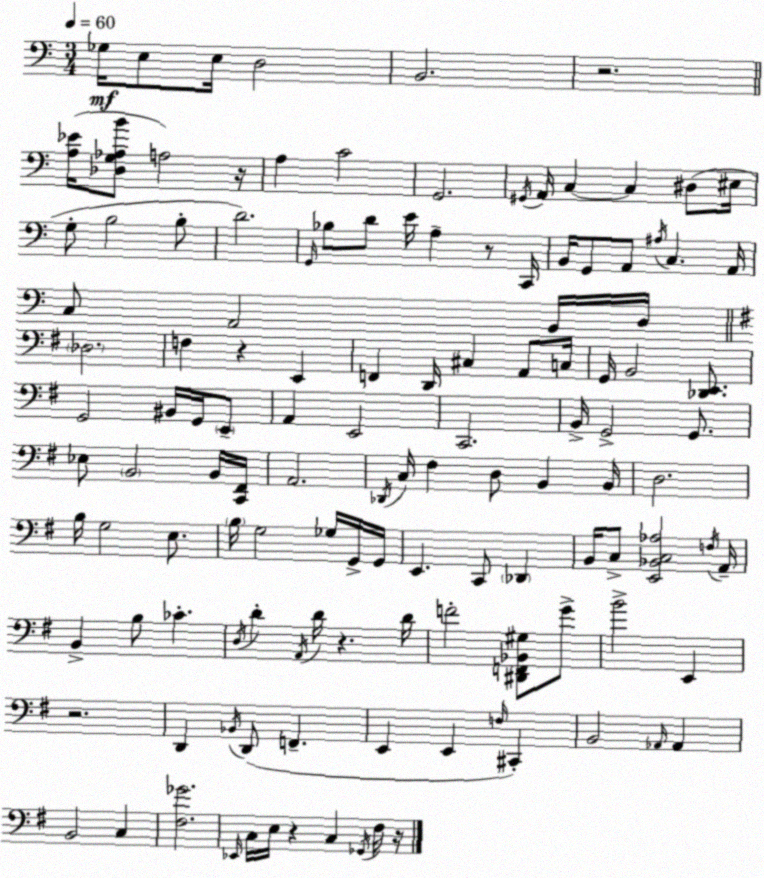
X:1
T:
M:3/4
L:1/8
Q:1/4=60
K:Am clef=bass
!mf!_G,/2 E, E,/2 D,4 | B,,6 | z6 ||
K:Am clef=bass
([A,_E]/2 [_D,G,_A,B] =A,4) z/2 | A,2 C4 | G,,6 | {/^G,,/2} A,,/2 C,2- C,2 (^D, ^E,/2 |
.G, B,4 .B, | D6) | {G,,/2} _B, D E/2 !tenuto!A,2 z C,,/2 | B,,/2 G,, A,, {/^A,/2} C,3 =A,,/2 |
C, A,,4 B,,/2 D,/2 ||
K:Em clef=bass
_D,6 | =F,2 z2 E,,2 | =F,,2 D,,/2 ^C,2 A,, =C,/2 | G,,/2 B,,4 [_D,,E,,]3/2 |
G,,4 ^B,,/2 G,,/2 !tenuto!E,, | A,,2 E,,4 | C,,6 | !accent!B,,/2 !accent!G,,4 G,,3/2 |
_E, B,,4 B,,/2 [C,,F,,]/2 | A,,6 | {/_D,,/2} C,/2 F,2 =D, B,,2 B,,/2 | D,6 |
B,/2 G,4 E,3/2 | B,/2 G,4 _G,/2 !accent!=G,,/2 =G,,/2 | E,,3 C,, _D,,2 | B,,/2 !accent!C, [E,,_B,,C,_A,]4 {/=F,/2} !tenuto!=A,,/2 |
!accent!B,,2 B, ._C3 | {/D,/2} .D2 {/A,,/2} D/2 z3 D/2 | .=F4 [^D,,=F,,_B,,^G,] !accent!=G | !accent!B4 E,,2 |
z6 | D,,2 {/_B,,/2} (D,, !tenuto!=F,,3 | E,,2 E,,2 {=F,/2} .^C,,2) | B,,4 {_A,,/2} _A,,2 |
B,,4 C,2 | [F,_G]6 | {_E,,/2} C,/2 =E,/2 z2 C,2 {/_G,,/2} F,/2 z/2 |]